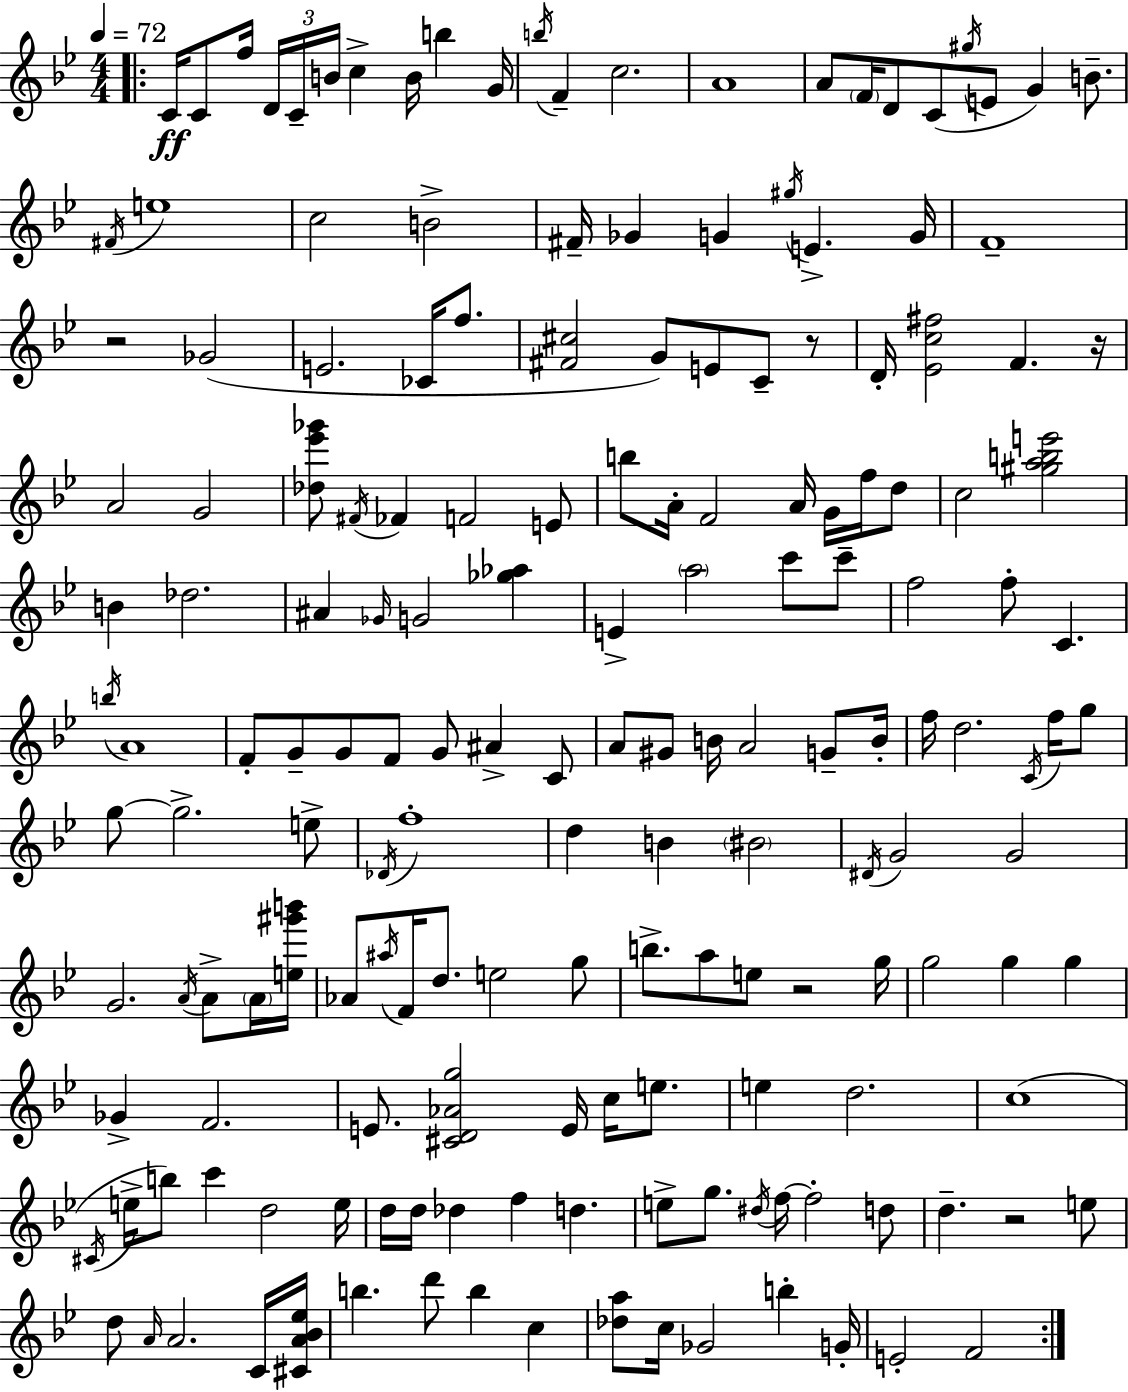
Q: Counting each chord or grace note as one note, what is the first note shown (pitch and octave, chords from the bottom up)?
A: C4